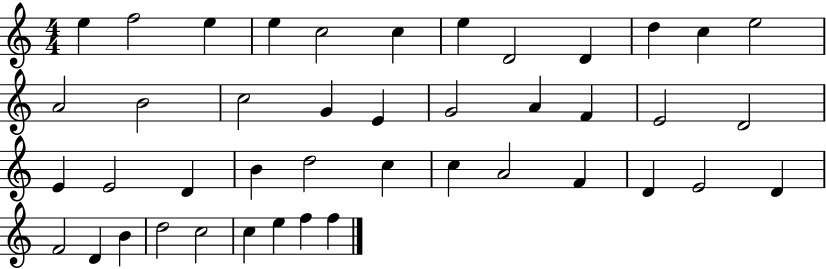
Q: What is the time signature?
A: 4/4